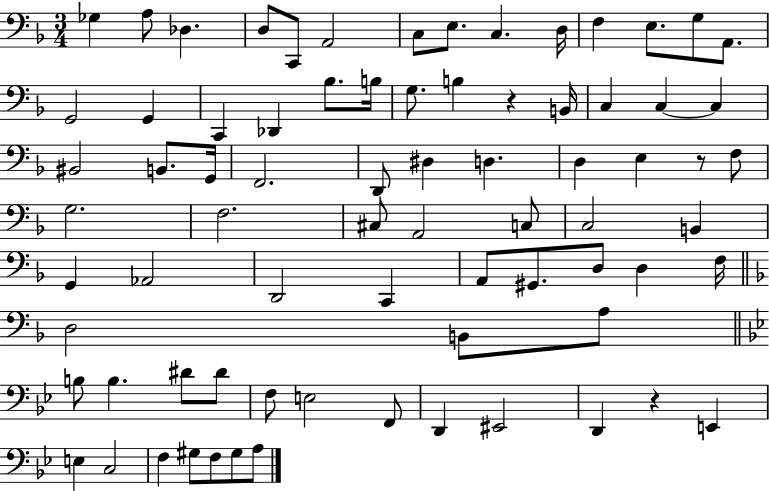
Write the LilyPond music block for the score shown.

{
  \clef bass
  \numericTimeSignature
  \time 3/4
  \key f \major
  ges4 a8 des4. | d8 c,8 a,2 | c8 e8. c4. d16 | f4 e8. g8 a,8. | \break g,2 g,4 | c,4 des,4 bes8. b16 | g8. b4 r4 b,16 | c4 c4~ c4 | \break bis,2 b,8. g,16 | f,2. | d,8 dis4 d4. | d4 e4 r8 f8 | \break g2. | f2. | cis8 a,2 c8 | c2 b,4 | \break g,4 aes,2 | d,2 c,4 | a,8 gis,8. d8 d4 f16 | \bar "||" \break \key f \major d2 b,8 a8 | \bar "||" \break \key bes \major b8 b4. dis'8 dis'8 | f8 e2 f,8 | d,4 eis,2 | d,4 r4 e,4 | \break e4 c2 | f4 gis8 f8 gis8 a8 | \bar "|."
}